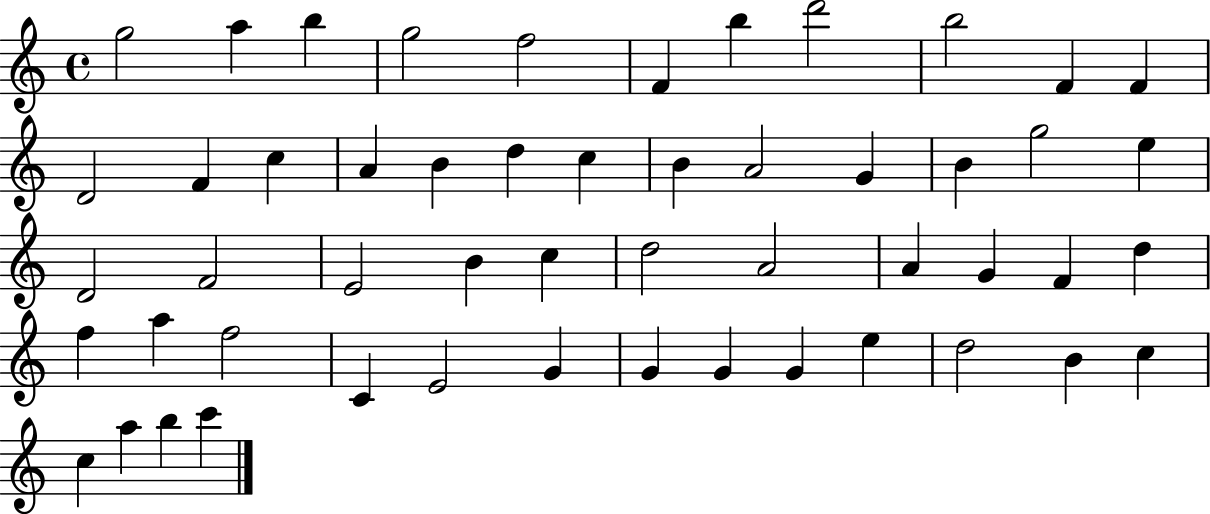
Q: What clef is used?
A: treble